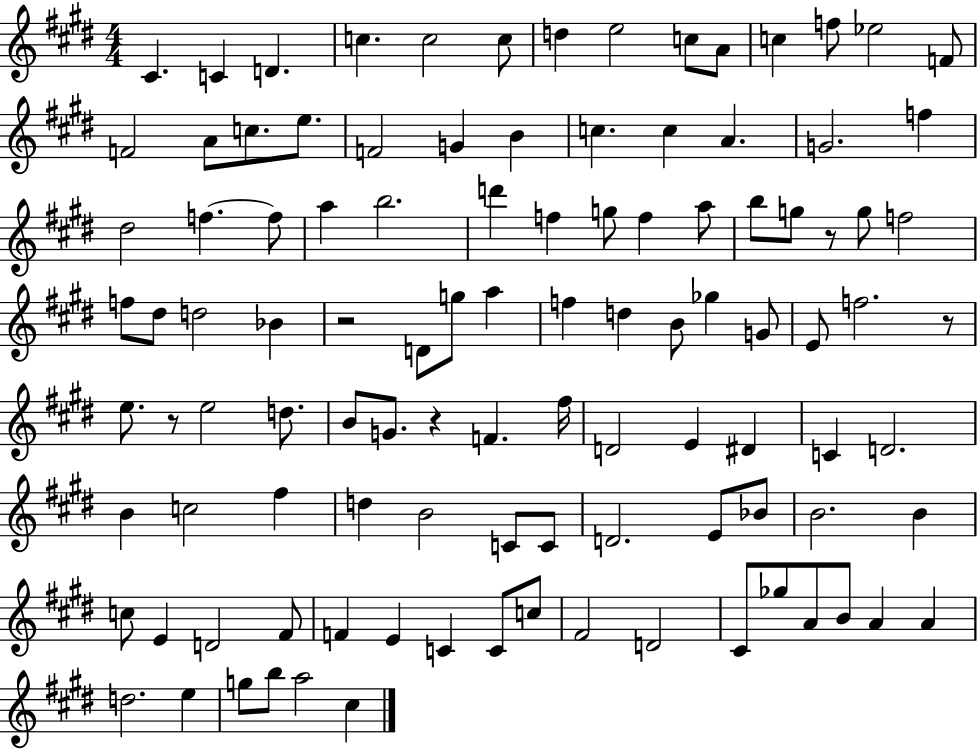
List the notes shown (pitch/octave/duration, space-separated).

C#4/q. C4/q D4/q. C5/q. C5/h C5/e D5/q E5/h C5/e A4/e C5/q F5/e Eb5/h F4/e F4/h A4/e C5/e. E5/e. F4/h G4/q B4/q C5/q. C5/q A4/q. G4/h. F5/q D#5/h F5/q. F5/e A5/q B5/h. D6/q F5/q G5/e F5/q A5/e B5/e G5/e R/e G5/e F5/h F5/e D#5/e D5/h Bb4/q R/h D4/e G5/e A5/q F5/q D5/q B4/e Gb5/q G4/e E4/e F5/h. R/e E5/e. R/e E5/h D5/e. B4/e G4/e. R/q F4/q. F#5/s D4/h E4/q D#4/q C4/q D4/h. B4/q C5/h F#5/q D5/q B4/h C4/e C4/e D4/h. E4/e Bb4/e B4/h. B4/q C5/e E4/q D4/h F#4/e F4/q E4/q C4/q C4/e C5/e F#4/h D4/h C#4/e Gb5/e A4/e B4/e A4/q A4/q D5/h. E5/q G5/e B5/e A5/h C#5/q